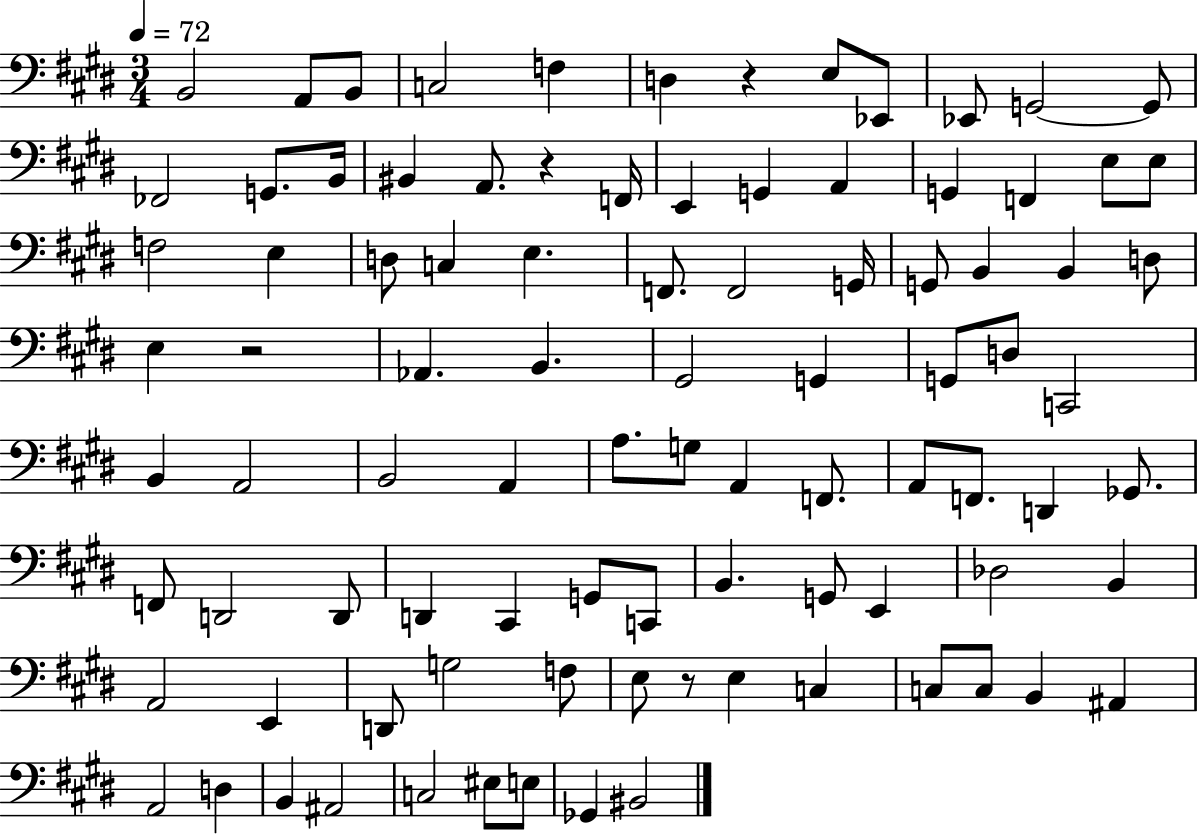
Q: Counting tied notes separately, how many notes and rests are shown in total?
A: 93